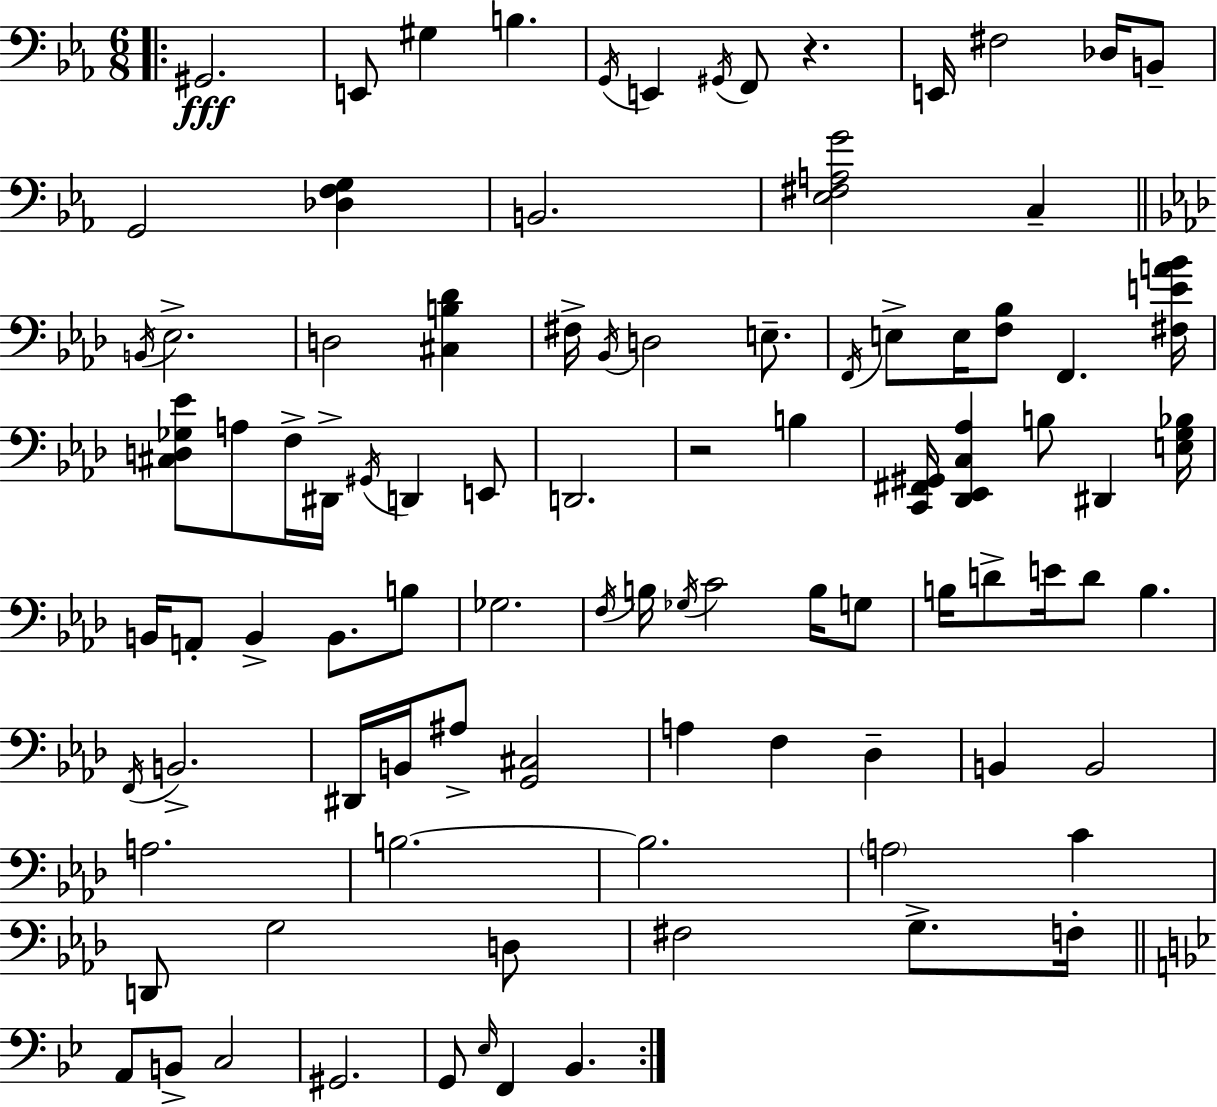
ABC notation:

X:1
T:
M:6/8
L:1/8
K:Eb clef=bass
|: !fff!^G,,6 | =E,, ^G,2 =B,3 | {/G,,/2} =E,,2 {/^G,,/2} F,, z3 | =E,,/2 ^F,4 _D,/2 !tenuto!=B,, |
G,,4 [_D,F,G,]2 | =B,,6 | [E,^F,=A,G]4 !tenuto!C,2 ||
K:Fm clef=bass
{/=B,,/2} !accent!E,6 | =D,4 [^C,=B,_D]2 | !accent!^F,/2 {/B,,/2} =D,4 !tenuto!=E,3/2 | {/F,,/2} !accent!=E, =E,/2 [F,B,] F,,3 [^F,=E=AB]/2 |
[^C,=D,_G,E] =A, !accent!F,/2 !accent!^D,,/2 {/^G,,/2} =D,,2 =E,, | =D,,6 | z4 =B,2 | [C,,^F,,^G,,]/2 [D,,E,,C,A,]2 =B, ^D,,2 [=E,=G,_B,]/2 |
=B,,/2 .=A,, !accent!=B,,2 =B,,3/2 =B, | _G,6 | {/F,/2} =B,/2 {/_G,/2} C4 =B,/2 =G, | =B,/2 !accent!=D =E/2 =D =B,3 |
{/F,,/2} !accent!=B,,6 | ^D,,/2 =B,,/2 !accent!^A, [G,,^C,]4 | =A,2 F,2 !tenuto!D,2 | =B,,2 =B,,4 |
=A,6 | =B,6- | =B,6 | =A,4 C2 |
=D,, G,4 =D, | ^F,4 !accent!G,3/2 .=F,/2 ||
K:Bb clef=bass
A,, !accent!=B,, C,4 | ^G,,6 | G,, {E,/2} F,,2 B,,3 :|